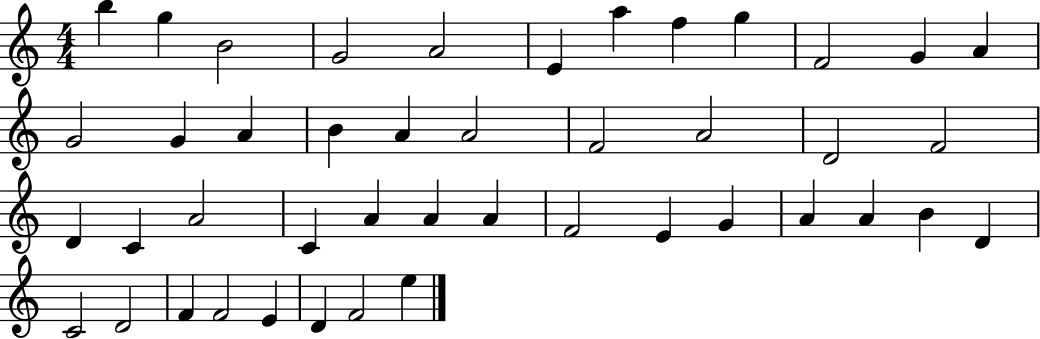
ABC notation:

X:1
T:
M:4/4
L:1/8
K:C
b2 g2 B4 | G4 A4 | E2 a2 f2 g2 | F4 G2 A2 |
G4 G2 A2 | B2 A2 A4 | F4 A4 | D4 F4 |
D2 C2 A4 | C2 A2 A2 A2 | F4 E2 G2 | A2 A2 B2 D2 |
C4 D4 | F2 F4 E2 | D2 F4 e2 |]